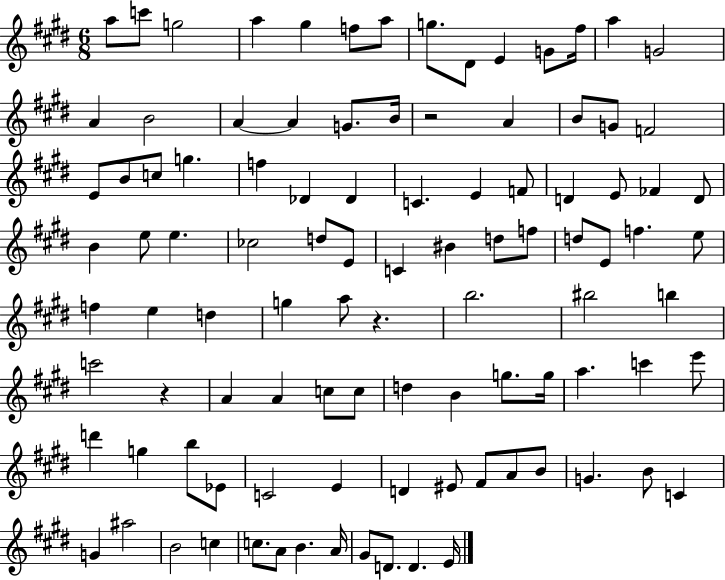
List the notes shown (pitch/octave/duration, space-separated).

A5/e C6/e G5/h A5/q G#5/q F5/e A5/e G5/e. D#4/e E4/q G4/e F#5/s A5/q G4/h A4/q B4/h A4/q A4/q G4/e. B4/s R/h A4/q B4/e G4/e F4/h E4/e B4/e C5/e G5/q. F5/q Db4/q Db4/q C4/q. E4/q F4/e D4/q E4/e Fb4/q D4/e B4/q E5/e E5/q. Cb5/h D5/e E4/e C4/q B#4/q D5/e F5/e D5/e E4/e F5/q. E5/e F5/q E5/q D5/q G5/q A5/e R/q. B5/h. B#5/h B5/q C6/h R/q A4/q A4/q C5/e C5/e D5/q B4/q G5/e. G5/s A5/q. C6/q E6/e D6/q G5/q B5/e Eb4/e C4/h E4/q D4/q E#4/e F#4/e A4/e B4/e G4/q. B4/e C4/q G4/q A#5/h B4/h C5/q C5/e. A4/e B4/q. A4/s G#4/e D4/e. D4/q. E4/s